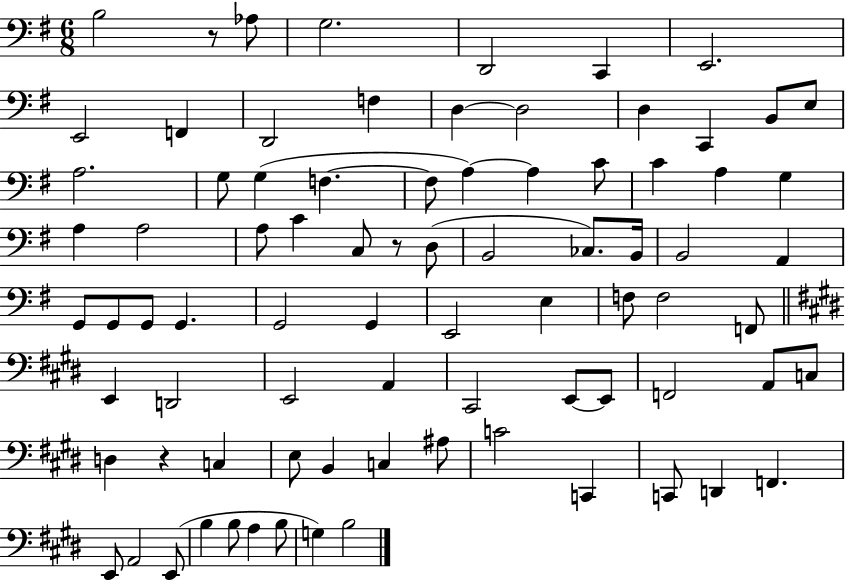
B3/h R/e Ab3/e G3/h. D2/h C2/q E2/h. E2/h F2/q D2/h F3/q D3/q D3/h D3/q C2/q B2/e E3/e A3/h. G3/e G3/q F3/q. F3/e A3/q A3/q C4/e C4/q A3/q G3/q A3/q A3/h A3/e C4/q C3/e R/e D3/e B2/h Cb3/e. B2/s B2/h A2/q G2/e G2/e G2/e G2/q. G2/h G2/q E2/h E3/q F3/e F3/h F2/e E2/q D2/h E2/h A2/q C#2/h E2/e E2/e F2/h A2/e C3/e D3/q R/q C3/q E3/e B2/q C3/q A#3/e C4/h C2/q C2/e D2/q F2/q. E2/e A2/h E2/e B3/q B3/e A3/q B3/e G3/q B3/h